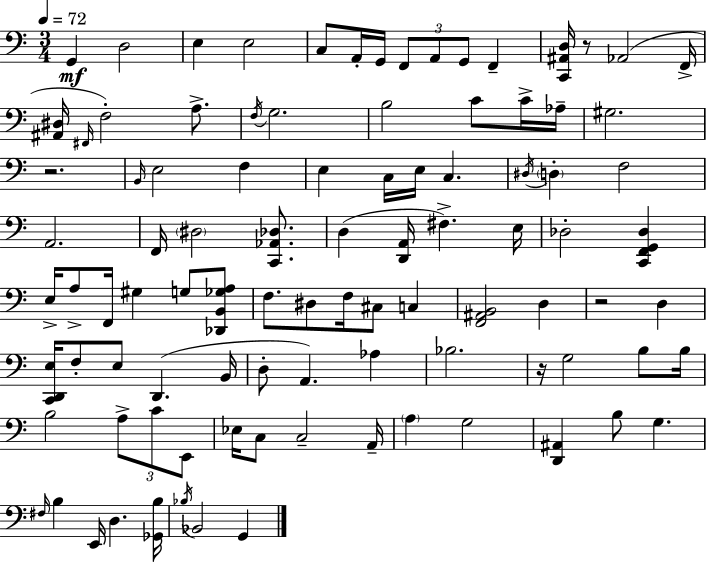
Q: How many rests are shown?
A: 4